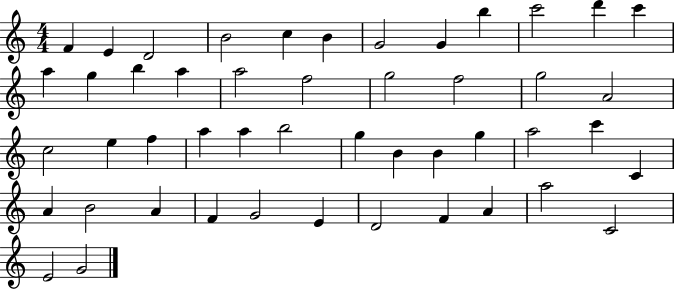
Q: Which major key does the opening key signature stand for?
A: C major